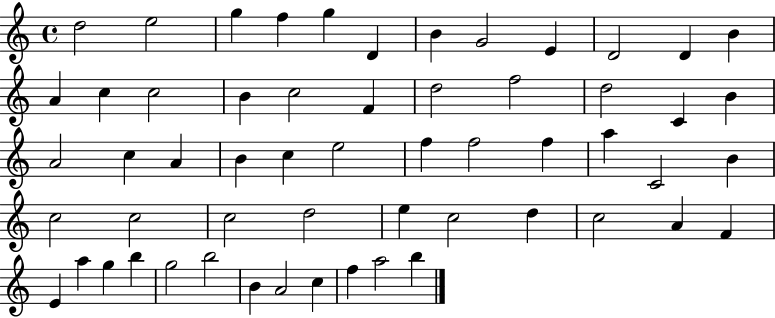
D5/h E5/h G5/q F5/q G5/q D4/q B4/q G4/h E4/q D4/h D4/q B4/q A4/q C5/q C5/h B4/q C5/h F4/q D5/h F5/h D5/h C4/q B4/q A4/h C5/q A4/q B4/q C5/q E5/h F5/q F5/h F5/q A5/q C4/h B4/q C5/h C5/h C5/h D5/h E5/q C5/h D5/q C5/h A4/q F4/q E4/q A5/q G5/q B5/q G5/h B5/h B4/q A4/h C5/q F5/q A5/h B5/q